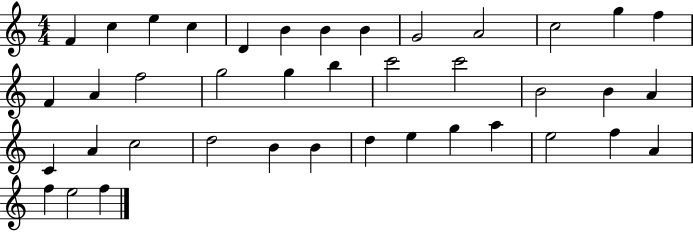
F4/q C5/q E5/q C5/q D4/q B4/q B4/q B4/q G4/h A4/h C5/h G5/q F5/q F4/q A4/q F5/h G5/h G5/q B5/q C6/h C6/h B4/h B4/q A4/q C4/q A4/q C5/h D5/h B4/q B4/q D5/q E5/q G5/q A5/q E5/h F5/q A4/q F5/q E5/h F5/q